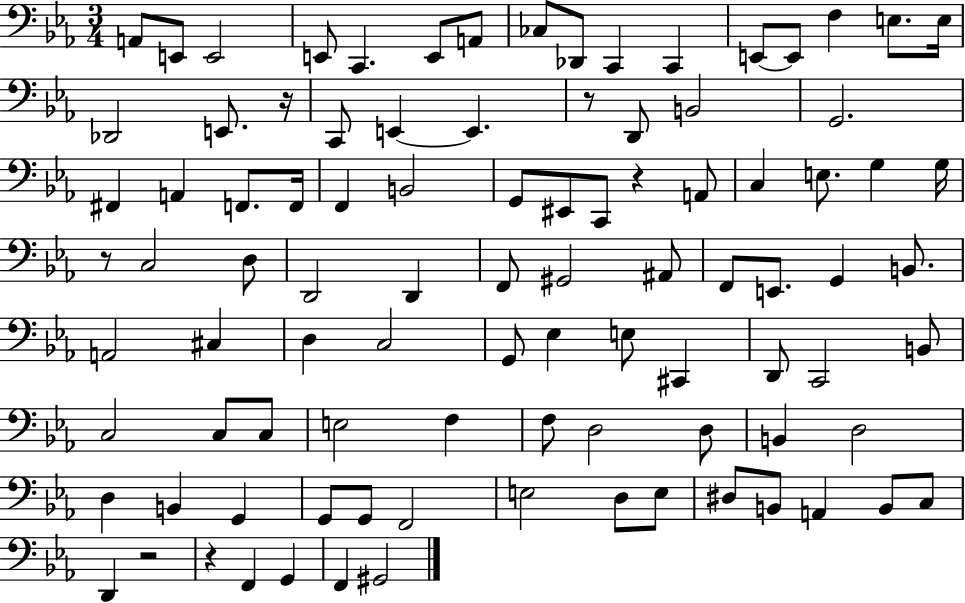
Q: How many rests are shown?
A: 6